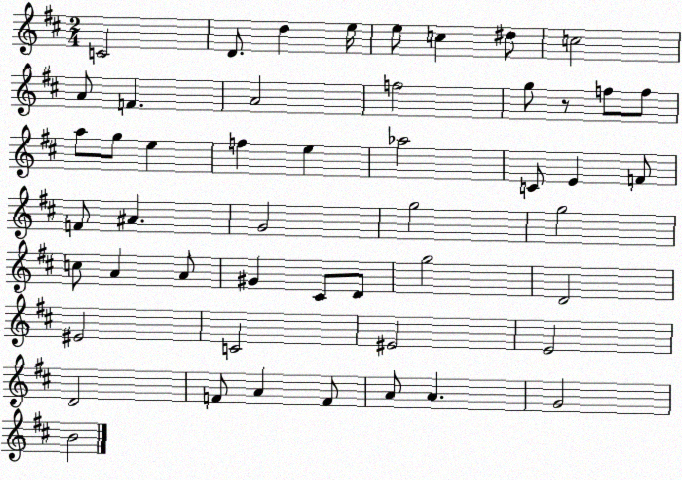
X:1
T:
M:2/4
L:1/8
K:D
=C4 | D3/2 d2 e/2 | e =c2 ^d | =c4 |
A =F3 | A4 | =f4 | g z =f =f |
a g e2 | =f2 e2 | _a4 | =C E2 =F |
=F ^A3 | G4 | g4 | g4 |
=c A2 A | ^G2 C D | g4 | D4 |
^E4 | =C4 | ^E4 | E4 |
D4 | =F A2 =F | A A3 | G4 |
B4 |]